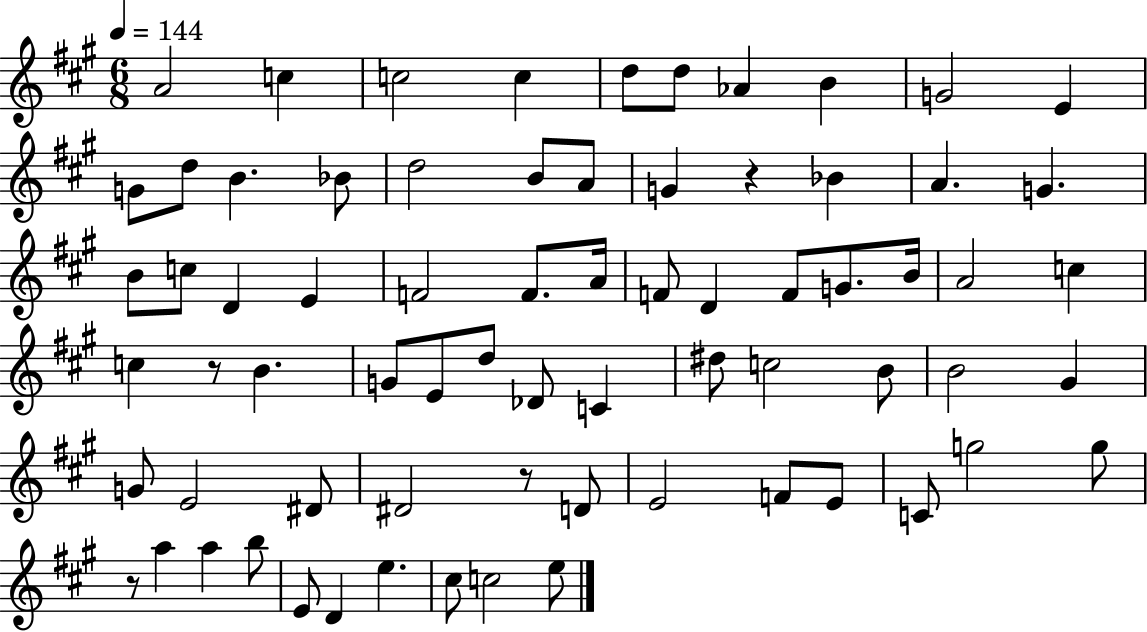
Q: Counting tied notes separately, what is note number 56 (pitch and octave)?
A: C4